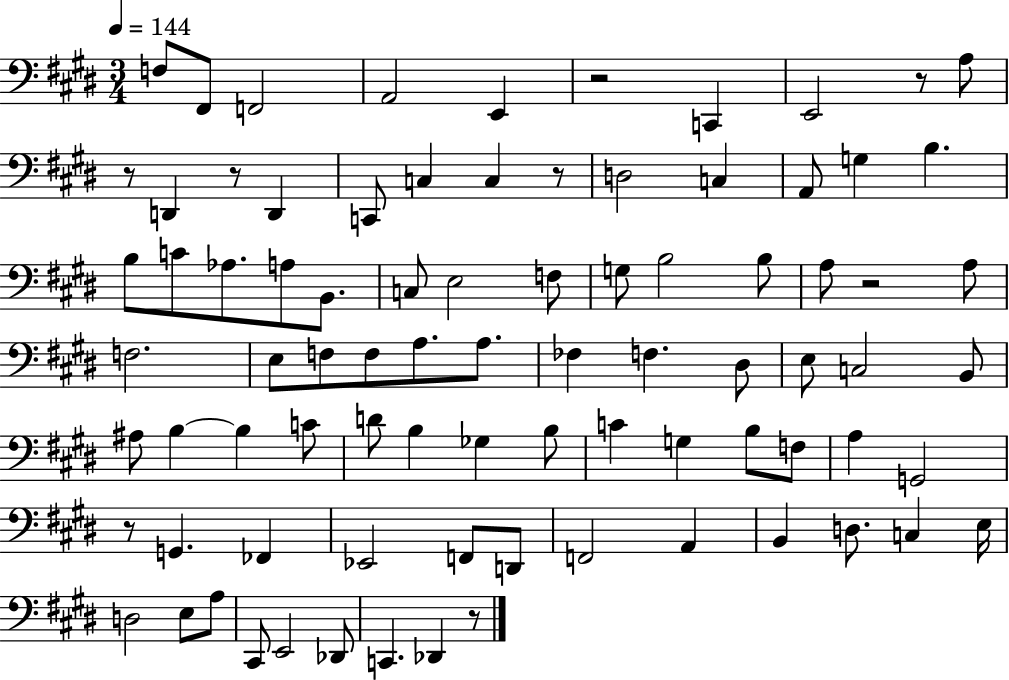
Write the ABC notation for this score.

X:1
T:
M:3/4
L:1/8
Q:1/4=144
K:E clef=bass
=F, ^F,, =F,,4 | A,,4 E,,2 | z4 =C,,2 | E,,4 z A, |
z =D,,2 z =D,,2 | =C,, =C,2 =C,2 z | =D,4 =C,2 | A,, =G,2 B,3 |
B, =C _A,3/2 =A, B,,3/2 | =C, E,4 =F, | =G, B,4 B, | A, z4 A, |
=F,6 | E, =F, =F, A,3/2 A,3/2 | _F,2 =F,3 D, | E, =C,4 B,, |
^A, B,2- B,2 =C | =D B,2 _G,2 B, | =C2 =G,2 B, =F, | A,2 =G,,4 |
z =G,,3 _F,,2 | _E,,4 =F,, =D,, | =F,,4 A,,2 | B,,2 =D,3/2 =C,2 E,/2 |
=D,4 E, A, | C,, E,,4 _D,, | =C,,3 _D,,2 z |]